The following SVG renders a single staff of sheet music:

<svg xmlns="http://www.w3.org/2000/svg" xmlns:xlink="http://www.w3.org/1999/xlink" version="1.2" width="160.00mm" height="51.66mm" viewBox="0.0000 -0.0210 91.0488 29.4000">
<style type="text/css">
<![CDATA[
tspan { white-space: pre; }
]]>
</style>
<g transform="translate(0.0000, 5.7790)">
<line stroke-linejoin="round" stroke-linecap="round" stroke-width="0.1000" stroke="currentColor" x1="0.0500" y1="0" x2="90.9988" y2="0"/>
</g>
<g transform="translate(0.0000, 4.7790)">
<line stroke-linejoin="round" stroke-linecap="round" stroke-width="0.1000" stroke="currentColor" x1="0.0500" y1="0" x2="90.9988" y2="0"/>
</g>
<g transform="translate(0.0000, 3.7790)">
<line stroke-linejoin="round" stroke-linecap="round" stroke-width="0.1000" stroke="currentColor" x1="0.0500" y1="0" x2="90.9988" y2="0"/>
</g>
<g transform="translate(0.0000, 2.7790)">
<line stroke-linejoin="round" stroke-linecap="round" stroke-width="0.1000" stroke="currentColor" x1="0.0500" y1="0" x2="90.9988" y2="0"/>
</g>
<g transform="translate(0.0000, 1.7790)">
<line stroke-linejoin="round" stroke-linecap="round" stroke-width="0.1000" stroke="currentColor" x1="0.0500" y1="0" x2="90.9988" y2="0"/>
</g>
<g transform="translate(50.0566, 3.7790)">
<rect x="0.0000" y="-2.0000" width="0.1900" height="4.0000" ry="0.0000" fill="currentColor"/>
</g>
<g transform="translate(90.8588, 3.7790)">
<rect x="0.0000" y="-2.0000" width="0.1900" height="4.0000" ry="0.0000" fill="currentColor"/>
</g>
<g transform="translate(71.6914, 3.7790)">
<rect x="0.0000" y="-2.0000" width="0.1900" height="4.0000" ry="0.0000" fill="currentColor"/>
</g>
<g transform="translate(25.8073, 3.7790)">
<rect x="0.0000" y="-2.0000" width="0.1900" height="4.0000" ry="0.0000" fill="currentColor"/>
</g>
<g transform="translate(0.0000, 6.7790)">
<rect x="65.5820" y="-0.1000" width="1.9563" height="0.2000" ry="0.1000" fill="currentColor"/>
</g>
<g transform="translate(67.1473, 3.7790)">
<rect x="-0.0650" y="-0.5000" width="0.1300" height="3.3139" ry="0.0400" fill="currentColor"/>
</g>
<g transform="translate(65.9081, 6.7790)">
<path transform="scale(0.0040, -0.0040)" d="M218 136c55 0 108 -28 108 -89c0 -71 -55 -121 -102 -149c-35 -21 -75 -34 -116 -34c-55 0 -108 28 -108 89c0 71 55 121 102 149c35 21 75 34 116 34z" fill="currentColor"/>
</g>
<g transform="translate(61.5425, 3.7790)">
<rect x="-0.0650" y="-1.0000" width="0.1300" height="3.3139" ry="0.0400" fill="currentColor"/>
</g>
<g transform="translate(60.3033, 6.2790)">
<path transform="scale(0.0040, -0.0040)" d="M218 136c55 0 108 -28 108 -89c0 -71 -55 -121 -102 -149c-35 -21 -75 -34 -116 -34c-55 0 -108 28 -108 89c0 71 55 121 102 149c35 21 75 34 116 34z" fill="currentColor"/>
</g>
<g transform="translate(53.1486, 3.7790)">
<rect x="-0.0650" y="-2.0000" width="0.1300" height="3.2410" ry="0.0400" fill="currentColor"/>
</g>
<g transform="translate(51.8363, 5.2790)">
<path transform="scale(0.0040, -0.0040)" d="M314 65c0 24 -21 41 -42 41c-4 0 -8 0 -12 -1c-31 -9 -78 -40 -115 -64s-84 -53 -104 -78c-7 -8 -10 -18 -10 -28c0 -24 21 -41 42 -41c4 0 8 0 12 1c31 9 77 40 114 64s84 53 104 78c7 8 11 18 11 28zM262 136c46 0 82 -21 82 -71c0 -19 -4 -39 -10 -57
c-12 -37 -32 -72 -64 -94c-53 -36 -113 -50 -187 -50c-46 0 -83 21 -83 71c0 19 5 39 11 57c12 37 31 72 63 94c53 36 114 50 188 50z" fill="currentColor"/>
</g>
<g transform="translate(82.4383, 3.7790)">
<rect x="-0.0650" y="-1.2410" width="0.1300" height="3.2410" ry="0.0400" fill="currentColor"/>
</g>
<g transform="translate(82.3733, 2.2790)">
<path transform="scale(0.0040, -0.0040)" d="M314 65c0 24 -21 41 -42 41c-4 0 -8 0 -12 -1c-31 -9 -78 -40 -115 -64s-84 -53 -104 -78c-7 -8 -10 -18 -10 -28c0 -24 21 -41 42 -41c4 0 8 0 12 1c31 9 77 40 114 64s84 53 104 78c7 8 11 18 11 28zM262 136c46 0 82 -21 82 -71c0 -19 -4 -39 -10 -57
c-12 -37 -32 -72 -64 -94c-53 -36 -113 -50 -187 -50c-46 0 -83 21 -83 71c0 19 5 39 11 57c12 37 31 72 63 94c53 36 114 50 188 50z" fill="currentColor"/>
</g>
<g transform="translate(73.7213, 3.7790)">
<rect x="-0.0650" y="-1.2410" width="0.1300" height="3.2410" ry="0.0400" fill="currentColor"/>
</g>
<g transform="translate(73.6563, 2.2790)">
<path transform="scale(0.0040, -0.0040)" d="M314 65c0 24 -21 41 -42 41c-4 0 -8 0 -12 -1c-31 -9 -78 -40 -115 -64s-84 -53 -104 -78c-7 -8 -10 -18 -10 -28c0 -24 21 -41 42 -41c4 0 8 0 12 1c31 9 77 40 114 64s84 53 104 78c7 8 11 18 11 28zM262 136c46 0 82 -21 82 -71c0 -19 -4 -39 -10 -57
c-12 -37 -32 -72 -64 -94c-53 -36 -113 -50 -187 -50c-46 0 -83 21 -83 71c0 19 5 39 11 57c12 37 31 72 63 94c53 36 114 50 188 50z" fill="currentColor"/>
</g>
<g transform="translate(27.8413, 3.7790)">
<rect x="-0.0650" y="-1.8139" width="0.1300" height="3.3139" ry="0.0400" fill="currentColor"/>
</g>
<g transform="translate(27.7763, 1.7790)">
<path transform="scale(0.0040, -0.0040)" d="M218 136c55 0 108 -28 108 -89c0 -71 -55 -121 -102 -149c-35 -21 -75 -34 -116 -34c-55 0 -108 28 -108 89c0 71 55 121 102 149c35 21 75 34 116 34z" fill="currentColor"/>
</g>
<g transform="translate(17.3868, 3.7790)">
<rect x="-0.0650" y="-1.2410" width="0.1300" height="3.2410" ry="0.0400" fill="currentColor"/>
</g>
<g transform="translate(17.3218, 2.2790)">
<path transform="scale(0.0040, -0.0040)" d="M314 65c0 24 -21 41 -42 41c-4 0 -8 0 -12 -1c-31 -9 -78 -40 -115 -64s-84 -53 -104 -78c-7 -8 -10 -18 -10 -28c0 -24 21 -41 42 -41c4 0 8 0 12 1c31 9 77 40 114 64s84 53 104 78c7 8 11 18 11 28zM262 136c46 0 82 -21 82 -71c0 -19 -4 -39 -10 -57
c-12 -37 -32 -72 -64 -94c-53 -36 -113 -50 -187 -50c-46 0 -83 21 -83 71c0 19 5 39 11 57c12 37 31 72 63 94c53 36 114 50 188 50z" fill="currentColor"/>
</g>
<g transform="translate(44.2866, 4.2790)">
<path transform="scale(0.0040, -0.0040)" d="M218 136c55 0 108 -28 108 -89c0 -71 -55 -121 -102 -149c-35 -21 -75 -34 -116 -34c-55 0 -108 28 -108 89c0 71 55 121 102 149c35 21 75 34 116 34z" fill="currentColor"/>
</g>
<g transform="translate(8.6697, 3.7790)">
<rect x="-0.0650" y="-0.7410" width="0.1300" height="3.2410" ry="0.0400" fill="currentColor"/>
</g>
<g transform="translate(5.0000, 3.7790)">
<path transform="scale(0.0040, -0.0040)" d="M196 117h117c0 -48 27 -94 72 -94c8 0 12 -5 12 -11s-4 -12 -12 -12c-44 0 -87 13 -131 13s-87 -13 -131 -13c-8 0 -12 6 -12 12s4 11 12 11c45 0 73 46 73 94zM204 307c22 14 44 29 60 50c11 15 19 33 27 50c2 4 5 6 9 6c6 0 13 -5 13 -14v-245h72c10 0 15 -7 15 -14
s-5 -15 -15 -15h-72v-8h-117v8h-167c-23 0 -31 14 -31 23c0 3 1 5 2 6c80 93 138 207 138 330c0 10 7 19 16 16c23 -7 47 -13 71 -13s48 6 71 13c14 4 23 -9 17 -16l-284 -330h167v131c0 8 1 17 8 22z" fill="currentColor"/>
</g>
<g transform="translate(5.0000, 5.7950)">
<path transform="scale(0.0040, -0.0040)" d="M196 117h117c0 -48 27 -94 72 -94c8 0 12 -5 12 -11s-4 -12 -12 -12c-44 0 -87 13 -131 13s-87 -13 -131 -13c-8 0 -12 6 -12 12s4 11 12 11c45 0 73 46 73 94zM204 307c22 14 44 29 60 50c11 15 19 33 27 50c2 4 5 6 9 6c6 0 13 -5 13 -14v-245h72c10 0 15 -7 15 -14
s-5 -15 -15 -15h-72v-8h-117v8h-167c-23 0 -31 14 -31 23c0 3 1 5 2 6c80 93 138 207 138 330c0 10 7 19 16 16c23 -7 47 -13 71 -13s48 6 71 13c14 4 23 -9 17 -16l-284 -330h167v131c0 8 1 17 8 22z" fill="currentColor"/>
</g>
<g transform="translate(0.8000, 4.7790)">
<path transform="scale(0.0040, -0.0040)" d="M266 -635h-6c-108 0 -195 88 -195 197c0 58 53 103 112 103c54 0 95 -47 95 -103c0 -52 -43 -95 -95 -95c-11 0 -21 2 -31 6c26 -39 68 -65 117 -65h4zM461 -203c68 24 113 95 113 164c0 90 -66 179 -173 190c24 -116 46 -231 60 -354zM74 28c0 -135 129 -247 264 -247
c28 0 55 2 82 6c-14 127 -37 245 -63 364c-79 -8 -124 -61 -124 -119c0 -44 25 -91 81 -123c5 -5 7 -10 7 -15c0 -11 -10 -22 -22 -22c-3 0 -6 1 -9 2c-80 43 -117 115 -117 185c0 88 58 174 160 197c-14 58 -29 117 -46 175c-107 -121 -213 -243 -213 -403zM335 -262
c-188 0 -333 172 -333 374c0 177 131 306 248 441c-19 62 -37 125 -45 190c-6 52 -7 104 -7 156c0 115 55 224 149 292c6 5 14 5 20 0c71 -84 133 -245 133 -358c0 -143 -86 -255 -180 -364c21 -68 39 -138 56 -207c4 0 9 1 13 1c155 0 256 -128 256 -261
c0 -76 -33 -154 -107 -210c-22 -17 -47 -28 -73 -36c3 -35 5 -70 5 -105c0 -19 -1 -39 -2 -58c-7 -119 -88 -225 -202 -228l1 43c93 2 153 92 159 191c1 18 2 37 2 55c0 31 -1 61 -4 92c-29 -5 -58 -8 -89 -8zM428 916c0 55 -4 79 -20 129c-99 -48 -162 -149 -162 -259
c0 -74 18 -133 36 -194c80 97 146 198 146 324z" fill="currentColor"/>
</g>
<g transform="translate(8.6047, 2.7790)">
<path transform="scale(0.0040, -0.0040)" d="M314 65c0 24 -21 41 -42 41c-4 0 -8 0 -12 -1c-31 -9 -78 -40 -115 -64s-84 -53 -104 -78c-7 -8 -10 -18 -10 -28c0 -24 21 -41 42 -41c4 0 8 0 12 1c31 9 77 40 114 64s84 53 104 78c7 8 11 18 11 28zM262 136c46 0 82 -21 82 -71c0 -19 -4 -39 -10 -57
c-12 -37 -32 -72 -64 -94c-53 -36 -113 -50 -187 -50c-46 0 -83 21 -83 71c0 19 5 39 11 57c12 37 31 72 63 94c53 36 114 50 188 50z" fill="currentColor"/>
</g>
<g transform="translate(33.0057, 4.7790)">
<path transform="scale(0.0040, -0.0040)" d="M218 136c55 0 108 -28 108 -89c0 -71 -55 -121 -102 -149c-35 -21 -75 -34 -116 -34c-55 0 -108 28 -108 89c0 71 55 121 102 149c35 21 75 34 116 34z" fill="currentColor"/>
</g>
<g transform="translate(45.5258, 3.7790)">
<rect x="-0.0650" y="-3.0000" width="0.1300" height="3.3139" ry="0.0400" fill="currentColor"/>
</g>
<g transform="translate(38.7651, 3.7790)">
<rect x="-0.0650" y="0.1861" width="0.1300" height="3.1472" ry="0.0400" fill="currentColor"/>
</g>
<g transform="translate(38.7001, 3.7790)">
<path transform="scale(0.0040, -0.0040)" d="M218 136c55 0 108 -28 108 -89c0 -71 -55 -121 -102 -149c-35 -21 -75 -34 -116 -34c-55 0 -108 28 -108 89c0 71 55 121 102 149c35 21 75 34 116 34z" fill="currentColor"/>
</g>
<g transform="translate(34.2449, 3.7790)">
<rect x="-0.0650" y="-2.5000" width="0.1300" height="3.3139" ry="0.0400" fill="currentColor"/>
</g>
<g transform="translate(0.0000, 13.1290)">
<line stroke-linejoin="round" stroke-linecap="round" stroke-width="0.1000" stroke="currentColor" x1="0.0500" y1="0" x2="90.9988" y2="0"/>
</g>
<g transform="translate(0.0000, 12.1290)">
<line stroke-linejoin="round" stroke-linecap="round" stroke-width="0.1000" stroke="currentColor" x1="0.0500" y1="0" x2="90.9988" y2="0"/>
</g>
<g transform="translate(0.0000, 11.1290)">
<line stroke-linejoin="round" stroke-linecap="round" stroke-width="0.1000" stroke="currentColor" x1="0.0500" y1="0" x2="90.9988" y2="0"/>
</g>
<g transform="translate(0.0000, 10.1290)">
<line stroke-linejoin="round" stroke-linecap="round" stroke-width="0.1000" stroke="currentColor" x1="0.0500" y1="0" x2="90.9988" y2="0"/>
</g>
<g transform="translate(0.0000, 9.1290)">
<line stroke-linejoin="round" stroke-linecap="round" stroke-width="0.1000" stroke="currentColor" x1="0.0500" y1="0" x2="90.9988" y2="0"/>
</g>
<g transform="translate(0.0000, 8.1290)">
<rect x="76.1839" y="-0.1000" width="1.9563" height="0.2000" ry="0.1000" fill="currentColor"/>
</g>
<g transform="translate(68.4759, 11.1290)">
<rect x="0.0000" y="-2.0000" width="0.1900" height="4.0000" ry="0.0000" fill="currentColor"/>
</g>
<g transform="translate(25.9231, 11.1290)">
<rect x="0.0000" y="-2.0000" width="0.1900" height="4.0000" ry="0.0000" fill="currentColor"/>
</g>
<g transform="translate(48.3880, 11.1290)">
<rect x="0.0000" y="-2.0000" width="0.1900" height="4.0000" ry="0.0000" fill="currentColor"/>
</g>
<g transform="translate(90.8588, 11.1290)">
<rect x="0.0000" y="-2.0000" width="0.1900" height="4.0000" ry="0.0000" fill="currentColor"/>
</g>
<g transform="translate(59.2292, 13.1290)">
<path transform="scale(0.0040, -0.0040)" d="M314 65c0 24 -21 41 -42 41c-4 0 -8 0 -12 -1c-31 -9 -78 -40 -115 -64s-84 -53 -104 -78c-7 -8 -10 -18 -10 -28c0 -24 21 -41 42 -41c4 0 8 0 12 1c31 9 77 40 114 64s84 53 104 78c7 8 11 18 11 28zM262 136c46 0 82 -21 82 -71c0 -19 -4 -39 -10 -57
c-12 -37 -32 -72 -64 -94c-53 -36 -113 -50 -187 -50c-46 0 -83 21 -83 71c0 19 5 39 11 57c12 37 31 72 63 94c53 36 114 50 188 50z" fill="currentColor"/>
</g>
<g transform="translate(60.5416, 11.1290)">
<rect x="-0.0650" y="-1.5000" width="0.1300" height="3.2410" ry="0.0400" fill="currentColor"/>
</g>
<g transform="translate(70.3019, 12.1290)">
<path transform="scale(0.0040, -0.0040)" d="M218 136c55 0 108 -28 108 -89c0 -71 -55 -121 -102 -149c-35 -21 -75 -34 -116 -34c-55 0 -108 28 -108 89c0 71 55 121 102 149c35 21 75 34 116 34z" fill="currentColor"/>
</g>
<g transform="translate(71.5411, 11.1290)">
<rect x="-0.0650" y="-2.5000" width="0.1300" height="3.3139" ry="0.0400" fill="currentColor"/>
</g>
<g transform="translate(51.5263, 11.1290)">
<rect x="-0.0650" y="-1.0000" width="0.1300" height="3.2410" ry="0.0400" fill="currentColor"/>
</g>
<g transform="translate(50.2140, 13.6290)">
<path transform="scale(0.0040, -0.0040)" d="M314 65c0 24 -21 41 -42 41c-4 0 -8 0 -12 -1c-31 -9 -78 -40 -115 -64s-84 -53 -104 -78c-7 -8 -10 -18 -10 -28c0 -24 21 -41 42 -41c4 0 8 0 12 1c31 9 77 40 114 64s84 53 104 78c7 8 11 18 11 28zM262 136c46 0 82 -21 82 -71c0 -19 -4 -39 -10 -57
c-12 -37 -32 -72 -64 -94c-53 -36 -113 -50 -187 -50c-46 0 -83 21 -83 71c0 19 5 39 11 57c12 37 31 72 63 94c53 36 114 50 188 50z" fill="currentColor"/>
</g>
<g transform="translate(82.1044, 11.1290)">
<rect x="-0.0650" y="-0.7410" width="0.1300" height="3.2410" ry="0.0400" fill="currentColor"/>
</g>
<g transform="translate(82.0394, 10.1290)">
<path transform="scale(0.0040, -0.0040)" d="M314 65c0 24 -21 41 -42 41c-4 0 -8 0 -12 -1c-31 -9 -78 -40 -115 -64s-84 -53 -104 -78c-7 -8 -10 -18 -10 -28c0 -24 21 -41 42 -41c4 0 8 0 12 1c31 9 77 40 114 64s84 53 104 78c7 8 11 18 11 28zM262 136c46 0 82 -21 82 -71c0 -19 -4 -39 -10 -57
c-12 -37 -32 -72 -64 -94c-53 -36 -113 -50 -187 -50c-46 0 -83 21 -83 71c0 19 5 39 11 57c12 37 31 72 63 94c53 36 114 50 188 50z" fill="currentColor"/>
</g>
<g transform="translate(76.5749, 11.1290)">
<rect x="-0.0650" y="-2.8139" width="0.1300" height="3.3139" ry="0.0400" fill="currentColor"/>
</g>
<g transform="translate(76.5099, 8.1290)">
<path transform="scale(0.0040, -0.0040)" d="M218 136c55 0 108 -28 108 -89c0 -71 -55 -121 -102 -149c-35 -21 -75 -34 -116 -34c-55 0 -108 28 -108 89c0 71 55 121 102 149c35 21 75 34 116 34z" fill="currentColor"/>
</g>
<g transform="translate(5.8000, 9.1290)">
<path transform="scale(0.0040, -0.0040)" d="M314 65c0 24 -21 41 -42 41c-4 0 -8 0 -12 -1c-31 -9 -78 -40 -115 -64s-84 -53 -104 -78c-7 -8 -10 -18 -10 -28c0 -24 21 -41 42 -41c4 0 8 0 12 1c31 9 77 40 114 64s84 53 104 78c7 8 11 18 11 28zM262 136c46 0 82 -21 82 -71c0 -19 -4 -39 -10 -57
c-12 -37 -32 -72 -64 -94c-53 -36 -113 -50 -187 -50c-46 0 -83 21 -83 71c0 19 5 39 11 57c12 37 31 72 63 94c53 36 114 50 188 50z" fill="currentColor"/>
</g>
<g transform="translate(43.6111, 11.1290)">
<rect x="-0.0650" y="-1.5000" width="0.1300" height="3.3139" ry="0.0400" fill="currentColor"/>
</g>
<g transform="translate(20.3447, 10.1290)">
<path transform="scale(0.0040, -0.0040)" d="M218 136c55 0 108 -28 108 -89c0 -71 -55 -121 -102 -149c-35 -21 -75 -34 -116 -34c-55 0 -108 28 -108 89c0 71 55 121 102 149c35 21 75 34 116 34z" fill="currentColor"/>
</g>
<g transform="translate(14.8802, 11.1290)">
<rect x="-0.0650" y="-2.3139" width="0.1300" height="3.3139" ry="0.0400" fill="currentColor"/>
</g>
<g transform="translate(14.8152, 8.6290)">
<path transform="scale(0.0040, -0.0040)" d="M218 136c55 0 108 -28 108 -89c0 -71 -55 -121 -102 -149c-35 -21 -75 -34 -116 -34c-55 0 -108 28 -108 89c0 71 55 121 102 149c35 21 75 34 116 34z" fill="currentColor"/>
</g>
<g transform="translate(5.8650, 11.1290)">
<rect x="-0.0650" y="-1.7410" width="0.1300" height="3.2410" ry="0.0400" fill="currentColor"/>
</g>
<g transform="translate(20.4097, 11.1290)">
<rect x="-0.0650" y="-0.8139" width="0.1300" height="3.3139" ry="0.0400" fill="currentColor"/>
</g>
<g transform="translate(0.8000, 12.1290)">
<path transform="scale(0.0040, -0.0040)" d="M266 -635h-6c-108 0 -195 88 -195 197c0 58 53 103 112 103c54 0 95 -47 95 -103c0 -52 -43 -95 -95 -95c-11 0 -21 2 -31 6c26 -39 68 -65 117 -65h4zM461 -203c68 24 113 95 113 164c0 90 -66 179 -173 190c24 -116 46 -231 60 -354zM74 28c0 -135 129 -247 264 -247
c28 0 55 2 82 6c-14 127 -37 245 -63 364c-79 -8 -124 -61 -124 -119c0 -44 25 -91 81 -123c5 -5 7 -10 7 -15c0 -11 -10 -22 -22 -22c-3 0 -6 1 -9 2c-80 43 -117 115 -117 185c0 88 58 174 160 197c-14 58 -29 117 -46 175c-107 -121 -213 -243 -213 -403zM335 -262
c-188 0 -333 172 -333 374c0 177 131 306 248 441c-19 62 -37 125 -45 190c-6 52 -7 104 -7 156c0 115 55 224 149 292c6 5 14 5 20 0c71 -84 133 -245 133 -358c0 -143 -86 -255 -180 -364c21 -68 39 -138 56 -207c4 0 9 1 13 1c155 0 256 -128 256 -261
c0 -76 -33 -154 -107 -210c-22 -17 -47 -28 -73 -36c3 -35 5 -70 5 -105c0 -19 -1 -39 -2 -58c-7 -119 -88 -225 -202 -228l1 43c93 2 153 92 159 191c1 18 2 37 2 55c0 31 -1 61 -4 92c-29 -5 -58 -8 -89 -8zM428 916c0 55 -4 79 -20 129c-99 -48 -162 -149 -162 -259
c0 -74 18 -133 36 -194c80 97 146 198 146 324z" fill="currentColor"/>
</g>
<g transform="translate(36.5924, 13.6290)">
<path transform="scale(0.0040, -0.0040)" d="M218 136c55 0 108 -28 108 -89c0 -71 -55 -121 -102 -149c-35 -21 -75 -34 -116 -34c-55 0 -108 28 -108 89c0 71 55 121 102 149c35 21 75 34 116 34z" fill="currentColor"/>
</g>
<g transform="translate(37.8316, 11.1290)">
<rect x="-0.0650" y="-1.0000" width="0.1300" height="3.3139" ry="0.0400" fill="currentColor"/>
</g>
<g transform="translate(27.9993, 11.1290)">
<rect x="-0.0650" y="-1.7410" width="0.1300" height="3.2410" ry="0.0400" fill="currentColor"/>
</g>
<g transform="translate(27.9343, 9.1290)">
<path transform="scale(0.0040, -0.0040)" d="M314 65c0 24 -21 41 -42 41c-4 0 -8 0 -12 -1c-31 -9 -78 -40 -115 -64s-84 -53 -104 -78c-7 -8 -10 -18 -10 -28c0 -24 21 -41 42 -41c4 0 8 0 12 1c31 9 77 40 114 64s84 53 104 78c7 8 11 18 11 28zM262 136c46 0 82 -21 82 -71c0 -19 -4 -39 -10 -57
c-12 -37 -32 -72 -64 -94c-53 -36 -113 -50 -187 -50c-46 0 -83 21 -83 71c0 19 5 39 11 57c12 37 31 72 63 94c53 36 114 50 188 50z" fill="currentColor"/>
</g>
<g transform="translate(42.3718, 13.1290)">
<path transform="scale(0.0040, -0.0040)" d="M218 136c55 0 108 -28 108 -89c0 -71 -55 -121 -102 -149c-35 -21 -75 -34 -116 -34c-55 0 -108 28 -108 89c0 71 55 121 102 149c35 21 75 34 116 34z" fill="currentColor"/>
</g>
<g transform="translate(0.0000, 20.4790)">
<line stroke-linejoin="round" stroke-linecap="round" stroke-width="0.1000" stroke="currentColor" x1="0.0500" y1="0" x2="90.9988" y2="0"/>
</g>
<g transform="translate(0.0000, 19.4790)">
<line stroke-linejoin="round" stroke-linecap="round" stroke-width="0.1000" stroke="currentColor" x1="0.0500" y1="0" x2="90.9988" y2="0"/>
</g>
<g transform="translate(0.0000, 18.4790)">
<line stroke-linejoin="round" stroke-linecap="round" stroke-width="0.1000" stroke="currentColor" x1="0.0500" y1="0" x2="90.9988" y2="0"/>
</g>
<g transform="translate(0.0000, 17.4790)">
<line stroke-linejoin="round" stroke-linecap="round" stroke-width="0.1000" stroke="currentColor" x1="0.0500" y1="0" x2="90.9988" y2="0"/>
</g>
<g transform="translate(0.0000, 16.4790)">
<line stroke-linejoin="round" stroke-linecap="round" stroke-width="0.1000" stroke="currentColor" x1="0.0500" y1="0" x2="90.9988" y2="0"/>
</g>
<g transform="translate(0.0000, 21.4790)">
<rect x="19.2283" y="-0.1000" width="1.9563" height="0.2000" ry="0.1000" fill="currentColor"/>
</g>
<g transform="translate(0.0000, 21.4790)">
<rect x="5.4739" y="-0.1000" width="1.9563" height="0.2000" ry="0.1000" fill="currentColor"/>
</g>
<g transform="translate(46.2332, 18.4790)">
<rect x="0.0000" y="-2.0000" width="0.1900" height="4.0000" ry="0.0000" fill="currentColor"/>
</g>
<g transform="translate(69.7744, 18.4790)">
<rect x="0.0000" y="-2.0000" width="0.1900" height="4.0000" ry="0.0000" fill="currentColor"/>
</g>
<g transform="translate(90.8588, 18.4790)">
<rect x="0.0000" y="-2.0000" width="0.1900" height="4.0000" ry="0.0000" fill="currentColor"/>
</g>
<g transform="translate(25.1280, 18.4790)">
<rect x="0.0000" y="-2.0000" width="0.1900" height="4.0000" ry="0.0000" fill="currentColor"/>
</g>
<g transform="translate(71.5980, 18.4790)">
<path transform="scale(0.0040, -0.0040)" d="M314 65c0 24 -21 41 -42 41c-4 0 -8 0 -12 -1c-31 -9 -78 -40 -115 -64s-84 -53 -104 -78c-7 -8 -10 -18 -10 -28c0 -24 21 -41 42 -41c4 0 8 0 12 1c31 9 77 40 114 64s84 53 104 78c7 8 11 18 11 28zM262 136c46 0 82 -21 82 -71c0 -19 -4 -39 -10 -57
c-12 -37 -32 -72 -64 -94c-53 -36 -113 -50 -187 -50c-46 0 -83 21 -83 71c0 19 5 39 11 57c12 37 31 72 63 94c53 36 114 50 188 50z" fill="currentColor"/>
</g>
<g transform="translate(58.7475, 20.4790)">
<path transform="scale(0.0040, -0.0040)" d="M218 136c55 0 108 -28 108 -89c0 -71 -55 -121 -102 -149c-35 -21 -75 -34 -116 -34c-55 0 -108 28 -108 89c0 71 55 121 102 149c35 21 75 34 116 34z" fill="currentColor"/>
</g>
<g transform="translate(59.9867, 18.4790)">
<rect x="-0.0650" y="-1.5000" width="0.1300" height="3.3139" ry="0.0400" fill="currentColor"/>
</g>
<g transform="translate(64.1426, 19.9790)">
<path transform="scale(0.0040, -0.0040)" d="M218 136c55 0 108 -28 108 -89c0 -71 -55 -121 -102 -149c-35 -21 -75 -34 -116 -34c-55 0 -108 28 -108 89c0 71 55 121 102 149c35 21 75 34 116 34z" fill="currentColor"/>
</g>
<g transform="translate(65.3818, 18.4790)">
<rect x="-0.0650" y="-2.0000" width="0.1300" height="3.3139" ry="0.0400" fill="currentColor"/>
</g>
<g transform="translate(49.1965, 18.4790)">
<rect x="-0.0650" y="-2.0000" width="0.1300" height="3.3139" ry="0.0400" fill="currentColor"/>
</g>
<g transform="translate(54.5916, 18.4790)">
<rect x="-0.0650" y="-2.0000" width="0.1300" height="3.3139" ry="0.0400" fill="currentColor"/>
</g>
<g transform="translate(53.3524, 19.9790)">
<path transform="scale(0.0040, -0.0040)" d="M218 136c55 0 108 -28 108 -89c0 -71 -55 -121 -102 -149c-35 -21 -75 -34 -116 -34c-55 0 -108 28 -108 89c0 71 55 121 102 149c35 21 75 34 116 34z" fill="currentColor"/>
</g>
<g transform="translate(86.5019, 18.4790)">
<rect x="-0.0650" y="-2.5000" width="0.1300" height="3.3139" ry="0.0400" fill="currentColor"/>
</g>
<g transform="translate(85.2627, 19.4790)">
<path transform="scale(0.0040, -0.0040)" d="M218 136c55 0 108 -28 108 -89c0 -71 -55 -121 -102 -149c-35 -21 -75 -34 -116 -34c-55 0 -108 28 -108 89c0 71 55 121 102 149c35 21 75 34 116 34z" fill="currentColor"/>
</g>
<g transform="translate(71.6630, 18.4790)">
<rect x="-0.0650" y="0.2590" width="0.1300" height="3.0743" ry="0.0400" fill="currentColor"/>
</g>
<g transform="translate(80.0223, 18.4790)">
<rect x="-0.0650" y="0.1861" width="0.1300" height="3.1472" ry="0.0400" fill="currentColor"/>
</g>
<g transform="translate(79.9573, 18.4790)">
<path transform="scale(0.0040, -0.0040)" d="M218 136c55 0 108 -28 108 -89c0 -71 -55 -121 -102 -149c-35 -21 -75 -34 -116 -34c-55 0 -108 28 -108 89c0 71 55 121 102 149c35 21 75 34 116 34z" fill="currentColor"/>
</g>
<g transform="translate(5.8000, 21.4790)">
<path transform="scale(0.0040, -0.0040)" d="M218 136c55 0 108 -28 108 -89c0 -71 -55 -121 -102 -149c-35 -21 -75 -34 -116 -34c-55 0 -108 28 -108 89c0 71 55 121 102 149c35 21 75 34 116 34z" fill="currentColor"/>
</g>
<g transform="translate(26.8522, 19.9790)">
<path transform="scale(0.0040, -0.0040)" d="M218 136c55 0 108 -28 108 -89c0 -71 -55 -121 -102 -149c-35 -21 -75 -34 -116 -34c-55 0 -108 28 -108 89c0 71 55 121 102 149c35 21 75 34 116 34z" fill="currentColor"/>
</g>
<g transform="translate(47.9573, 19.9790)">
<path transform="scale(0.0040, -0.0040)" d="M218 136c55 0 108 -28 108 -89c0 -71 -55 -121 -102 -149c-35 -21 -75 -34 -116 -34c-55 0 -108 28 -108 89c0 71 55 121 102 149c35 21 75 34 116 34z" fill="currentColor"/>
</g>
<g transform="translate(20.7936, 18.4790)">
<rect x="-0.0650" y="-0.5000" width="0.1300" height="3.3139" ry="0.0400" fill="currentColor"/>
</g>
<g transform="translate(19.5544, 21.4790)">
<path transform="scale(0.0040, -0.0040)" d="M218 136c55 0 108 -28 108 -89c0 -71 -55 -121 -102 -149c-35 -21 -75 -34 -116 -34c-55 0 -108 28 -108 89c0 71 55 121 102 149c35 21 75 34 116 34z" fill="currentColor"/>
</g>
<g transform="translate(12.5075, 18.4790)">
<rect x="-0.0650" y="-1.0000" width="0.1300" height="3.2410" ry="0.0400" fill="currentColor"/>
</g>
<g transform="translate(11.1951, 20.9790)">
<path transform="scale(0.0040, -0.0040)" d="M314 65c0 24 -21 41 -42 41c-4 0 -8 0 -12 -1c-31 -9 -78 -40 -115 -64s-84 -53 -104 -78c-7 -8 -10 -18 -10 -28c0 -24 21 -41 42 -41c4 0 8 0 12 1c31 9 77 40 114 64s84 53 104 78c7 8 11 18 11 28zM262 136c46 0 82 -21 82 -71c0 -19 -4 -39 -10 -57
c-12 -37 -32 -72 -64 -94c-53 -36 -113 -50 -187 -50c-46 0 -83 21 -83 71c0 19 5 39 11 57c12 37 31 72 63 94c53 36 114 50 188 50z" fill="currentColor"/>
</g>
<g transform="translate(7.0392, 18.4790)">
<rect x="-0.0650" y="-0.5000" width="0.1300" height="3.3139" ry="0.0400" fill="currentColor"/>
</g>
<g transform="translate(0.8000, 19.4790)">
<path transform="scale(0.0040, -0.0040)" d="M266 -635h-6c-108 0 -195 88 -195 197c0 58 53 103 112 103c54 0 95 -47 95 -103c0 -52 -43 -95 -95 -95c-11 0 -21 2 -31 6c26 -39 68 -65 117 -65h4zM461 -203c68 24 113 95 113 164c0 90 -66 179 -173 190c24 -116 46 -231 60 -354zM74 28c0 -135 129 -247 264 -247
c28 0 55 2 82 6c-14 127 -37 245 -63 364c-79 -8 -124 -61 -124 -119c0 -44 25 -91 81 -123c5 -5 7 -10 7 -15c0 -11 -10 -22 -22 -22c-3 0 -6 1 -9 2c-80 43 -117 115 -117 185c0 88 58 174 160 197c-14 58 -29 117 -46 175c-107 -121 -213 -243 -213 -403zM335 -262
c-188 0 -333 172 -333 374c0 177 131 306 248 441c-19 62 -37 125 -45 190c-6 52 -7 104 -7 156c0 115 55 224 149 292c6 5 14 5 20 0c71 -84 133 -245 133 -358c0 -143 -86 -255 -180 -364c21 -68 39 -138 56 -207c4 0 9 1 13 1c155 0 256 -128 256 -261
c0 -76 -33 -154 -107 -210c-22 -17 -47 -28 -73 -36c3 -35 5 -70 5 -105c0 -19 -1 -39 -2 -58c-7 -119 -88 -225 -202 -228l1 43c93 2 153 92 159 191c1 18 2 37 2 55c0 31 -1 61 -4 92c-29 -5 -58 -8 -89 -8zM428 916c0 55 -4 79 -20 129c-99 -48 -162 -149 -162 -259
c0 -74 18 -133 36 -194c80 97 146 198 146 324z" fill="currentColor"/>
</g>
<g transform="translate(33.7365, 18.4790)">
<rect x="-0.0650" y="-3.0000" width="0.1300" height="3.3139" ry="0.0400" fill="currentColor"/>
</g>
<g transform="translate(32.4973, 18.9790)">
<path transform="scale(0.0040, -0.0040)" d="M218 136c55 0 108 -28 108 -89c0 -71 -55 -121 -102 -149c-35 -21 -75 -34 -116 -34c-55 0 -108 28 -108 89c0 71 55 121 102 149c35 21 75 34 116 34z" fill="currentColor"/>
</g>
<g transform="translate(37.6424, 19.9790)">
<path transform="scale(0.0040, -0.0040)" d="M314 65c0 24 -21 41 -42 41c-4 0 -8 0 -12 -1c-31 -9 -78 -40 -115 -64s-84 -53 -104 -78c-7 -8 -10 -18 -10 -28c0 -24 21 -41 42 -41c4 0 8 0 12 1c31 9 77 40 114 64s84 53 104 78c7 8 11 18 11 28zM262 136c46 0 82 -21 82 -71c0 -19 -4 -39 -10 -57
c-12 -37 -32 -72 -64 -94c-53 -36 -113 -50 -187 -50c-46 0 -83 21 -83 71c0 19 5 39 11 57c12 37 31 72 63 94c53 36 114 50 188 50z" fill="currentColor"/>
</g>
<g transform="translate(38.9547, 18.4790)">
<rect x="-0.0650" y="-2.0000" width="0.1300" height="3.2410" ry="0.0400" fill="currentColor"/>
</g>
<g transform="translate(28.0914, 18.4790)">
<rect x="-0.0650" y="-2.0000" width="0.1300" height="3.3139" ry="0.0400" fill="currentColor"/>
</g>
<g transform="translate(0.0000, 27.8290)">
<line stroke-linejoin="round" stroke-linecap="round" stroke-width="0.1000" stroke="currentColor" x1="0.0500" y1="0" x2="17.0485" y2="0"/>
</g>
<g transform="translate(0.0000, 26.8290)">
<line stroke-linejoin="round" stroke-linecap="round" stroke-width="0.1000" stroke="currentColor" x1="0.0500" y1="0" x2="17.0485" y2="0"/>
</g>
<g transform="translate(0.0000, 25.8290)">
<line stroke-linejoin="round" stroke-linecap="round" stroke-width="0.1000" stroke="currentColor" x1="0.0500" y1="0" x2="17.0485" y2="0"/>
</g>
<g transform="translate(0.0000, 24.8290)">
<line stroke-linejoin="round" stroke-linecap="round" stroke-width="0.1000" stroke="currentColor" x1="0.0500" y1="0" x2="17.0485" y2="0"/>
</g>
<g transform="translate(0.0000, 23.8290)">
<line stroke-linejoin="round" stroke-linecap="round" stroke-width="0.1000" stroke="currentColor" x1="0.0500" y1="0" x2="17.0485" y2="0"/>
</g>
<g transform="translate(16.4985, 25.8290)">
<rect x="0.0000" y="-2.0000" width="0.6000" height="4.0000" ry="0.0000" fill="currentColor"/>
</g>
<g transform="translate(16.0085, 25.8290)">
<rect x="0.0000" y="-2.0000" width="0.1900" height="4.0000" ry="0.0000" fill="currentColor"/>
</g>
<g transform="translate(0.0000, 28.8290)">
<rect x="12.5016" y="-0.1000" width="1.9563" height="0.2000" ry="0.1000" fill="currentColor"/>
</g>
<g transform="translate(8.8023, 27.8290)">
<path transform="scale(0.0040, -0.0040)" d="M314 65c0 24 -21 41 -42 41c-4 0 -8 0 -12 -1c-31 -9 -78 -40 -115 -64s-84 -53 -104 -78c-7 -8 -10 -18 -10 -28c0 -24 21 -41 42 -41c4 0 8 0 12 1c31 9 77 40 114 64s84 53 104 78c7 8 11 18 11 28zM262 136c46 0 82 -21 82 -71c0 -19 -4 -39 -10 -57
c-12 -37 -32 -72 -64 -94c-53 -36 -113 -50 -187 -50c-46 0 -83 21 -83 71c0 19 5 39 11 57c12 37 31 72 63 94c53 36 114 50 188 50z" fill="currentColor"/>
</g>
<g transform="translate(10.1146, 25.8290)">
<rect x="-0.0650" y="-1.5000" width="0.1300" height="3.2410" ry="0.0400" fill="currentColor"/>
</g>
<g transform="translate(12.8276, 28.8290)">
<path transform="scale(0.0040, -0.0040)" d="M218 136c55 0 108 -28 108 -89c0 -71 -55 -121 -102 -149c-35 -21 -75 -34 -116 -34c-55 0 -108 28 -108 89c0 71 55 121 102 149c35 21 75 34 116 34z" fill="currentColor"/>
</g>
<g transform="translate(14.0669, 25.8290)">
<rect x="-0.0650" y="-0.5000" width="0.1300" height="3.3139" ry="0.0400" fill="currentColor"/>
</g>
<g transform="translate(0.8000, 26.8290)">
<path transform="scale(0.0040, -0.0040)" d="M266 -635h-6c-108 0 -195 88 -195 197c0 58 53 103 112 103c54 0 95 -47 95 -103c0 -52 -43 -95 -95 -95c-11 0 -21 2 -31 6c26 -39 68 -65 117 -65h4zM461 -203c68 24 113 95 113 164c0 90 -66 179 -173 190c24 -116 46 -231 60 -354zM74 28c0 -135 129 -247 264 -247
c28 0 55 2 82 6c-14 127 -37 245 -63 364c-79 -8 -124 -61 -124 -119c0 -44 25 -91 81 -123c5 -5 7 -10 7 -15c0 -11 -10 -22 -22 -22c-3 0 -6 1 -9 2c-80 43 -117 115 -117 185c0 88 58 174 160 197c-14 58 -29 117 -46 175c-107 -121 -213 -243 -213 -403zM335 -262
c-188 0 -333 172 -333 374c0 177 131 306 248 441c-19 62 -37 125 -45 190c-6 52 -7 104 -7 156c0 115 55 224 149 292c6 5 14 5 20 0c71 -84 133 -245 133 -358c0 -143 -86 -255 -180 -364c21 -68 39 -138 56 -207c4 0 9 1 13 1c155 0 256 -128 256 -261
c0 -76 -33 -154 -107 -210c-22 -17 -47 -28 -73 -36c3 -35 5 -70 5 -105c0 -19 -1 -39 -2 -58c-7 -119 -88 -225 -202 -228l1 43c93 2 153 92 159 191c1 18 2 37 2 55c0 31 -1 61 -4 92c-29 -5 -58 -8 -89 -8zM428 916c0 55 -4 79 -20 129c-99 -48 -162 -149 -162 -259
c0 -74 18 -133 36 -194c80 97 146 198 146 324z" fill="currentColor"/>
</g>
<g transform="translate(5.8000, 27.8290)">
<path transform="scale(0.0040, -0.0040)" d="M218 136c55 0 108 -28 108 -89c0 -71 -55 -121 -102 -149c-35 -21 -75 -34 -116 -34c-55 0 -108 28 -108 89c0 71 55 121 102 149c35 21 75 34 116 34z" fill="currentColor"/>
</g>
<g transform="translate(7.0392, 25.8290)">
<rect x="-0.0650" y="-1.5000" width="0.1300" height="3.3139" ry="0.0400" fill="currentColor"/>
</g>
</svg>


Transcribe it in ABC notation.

X:1
T:
M:4/4
L:1/8
K:C
d4 e4 | f2 G2 B2 A2 | F4 D2 C2 | e4 e4 |
f4 g2 d2 | f4 D2 E2 | D4 E4 | G2 a2 d4 |
C2 D4 C2 | F2 A2 F4 | F2 F2 E2 F2 | B4 B2 G2 |
E2 E4 C2 |]